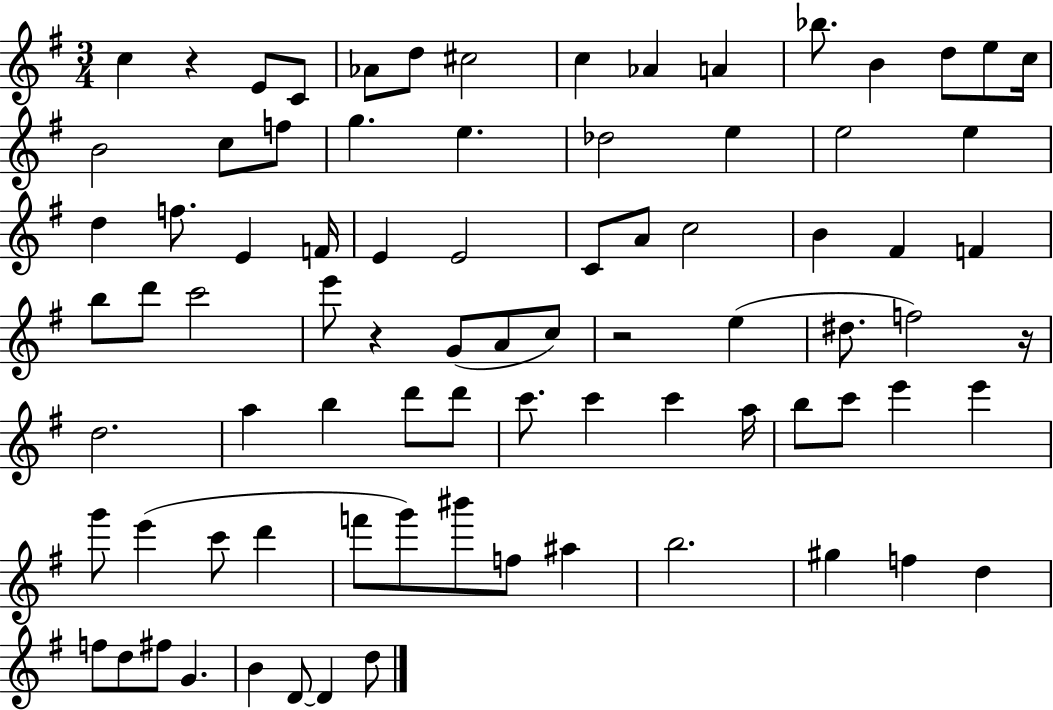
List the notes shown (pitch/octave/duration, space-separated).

C5/q R/q E4/e C4/e Ab4/e D5/e C#5/h C5/q Ab4/q A4/q Bb5/e. B4/q D5/e E5/e C5/s B4/h C5/e F5/e G5/q. E5/q. Db5/h E5/q E5/h E5/q D5/q F5/e. E4/q F4/s E4/q E4/h C4/e A4/e C5/h B4/q F#4/q F4/q B5/e D6/e C6/h E6/e R/q G4/e A4/e C5/e R/h E5/q D#5/e. F5/h R/s D5/h. A5/q B5/q D6/e D6/e C6/e. C6/q C6/q A5/s B5/e C6/e E6/q E6/q G6/e E6/q C6/e D6/q F6/e G6/e B#6/e F5/e A#5/q B5/h. G#5/q F5/q D5/q F5/e D5/e F#5/e G4/q. B4/q D4/e D4/q D5/e